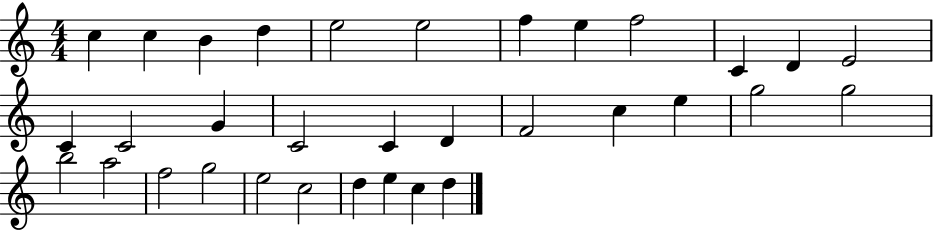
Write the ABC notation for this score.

X:1
T:
M:4/4
L:1/8
K:C
c2 c2 B2 d2 | e4 e4 | f2 e2 f4 | C2 D2 E4 |
C2 C4 G2 | C4 C2 D2 | F4 c2 e2 | g4 g4 |
b4 a4 | f4 g4 | e4 c4 | d2 e2 c2 d2 |]